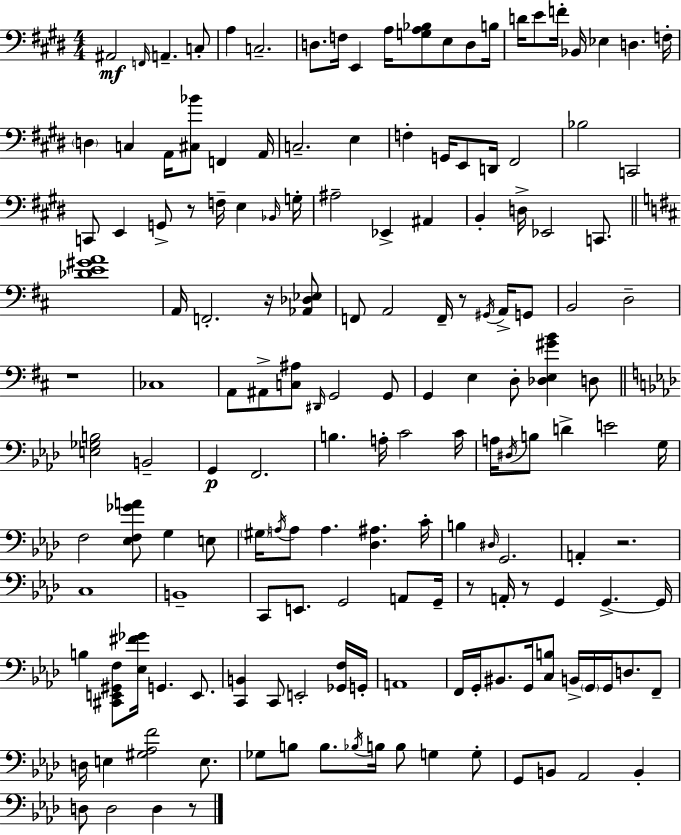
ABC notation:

X:1
T:
M:4/4
L:1/8
K:E clef=bass
!mf!^A,,4 {=F,,/2} !tenuto!=A,,3 .=C, | A,2 !tenuto!=C,6 | =D,3/2 =F,/2 E,,2 A,/2 [=G,A,_B,] E, =D, =B,/2 | =D/2 E .=F/2 _B,,/2 _E,2 =D,3 .=F,/2 |
=D,2 =C,2 A,,/2 [^C,_B] =F,,2 A,,/2 | !tenuto!=C,6 E,2 | .=F,2 =G,,/2 E,, =D,,/2 ^F,,4 | _B,4 =C,,4 |
=C,, E,,2 !accent!=G,, z !tenuto!=F,/2 E,2 {_B,,/2} .=G,/2 | !tenuto!^A,4 !accent!_E,,2 ^A,,2 | .B,,2 !accent!=D,/2 _E,,4 =C,,3/2 ||
K:D clef=bass
[_DE^GA]8 | A,,/2 .=F,,6 z/2 [_A,,_D,_E,] | =F,, A,,4 !tenuto!=F,,/2 z {/^G,,/2} !accent!A,,/2 =G,, | B,,4 !tenuto!D,4 |
z8 | _C,8 | A,, !accent!^A,, [=C,^A,] {^D,,/2} G,,4 G,, | G,,2 E,2 .D, [_D,E,^GB]2 =D, ||
K:Ab clef=bass
[=E,_G,=B,]4 !tenuto!=B,,4 | !p!G,,2 F,,6 | =B,3 .=A,/2 C4 C/2 | =A,/2 {/^D,/2} =B, !accent!=D2 =E4 G,/2 |
F,4 [E,F,_G=A] =G,2 =E, | ^G,/2 {/=A,/2} =A, =A,3 [D,^A,]3 .C/2 | =B,2 {^D,/2} G,,6 | .=A,,2 z6 |
C,8 | !tenuto!=B,,8 | C,, =E,,3/2 G,,4 =A,, !tenuto!G,,/2 | z .=A,,/2 z G,,2 !accent!G,,3- G,,/2 |
=B,2 [^C,,=E,,^G,,F,] [_E,^F_G]/2 =G,,3 =E,,3/2 | [C,,=B,,]2 C,, .=E,,4 [_G,,F,]/2 .=G,,/2 | =A,,8 | F,,/2 .G,,/2 ^B,,3/2 G,,/2 [C,=B,] !accent!=B,,/2 G,,/2 G,,/2 =D,3/2 !tenuto!F,, |
=D,/2 =E,2 [^G,A,F]4 =E,3/2 | _G, =B, =B,3/2 {/_B,/2} =B,/2 =B, =G,2 .=G, | G,, =B,, A,,4 .=B,,2 | =D, =D,4 =D,2 z |]